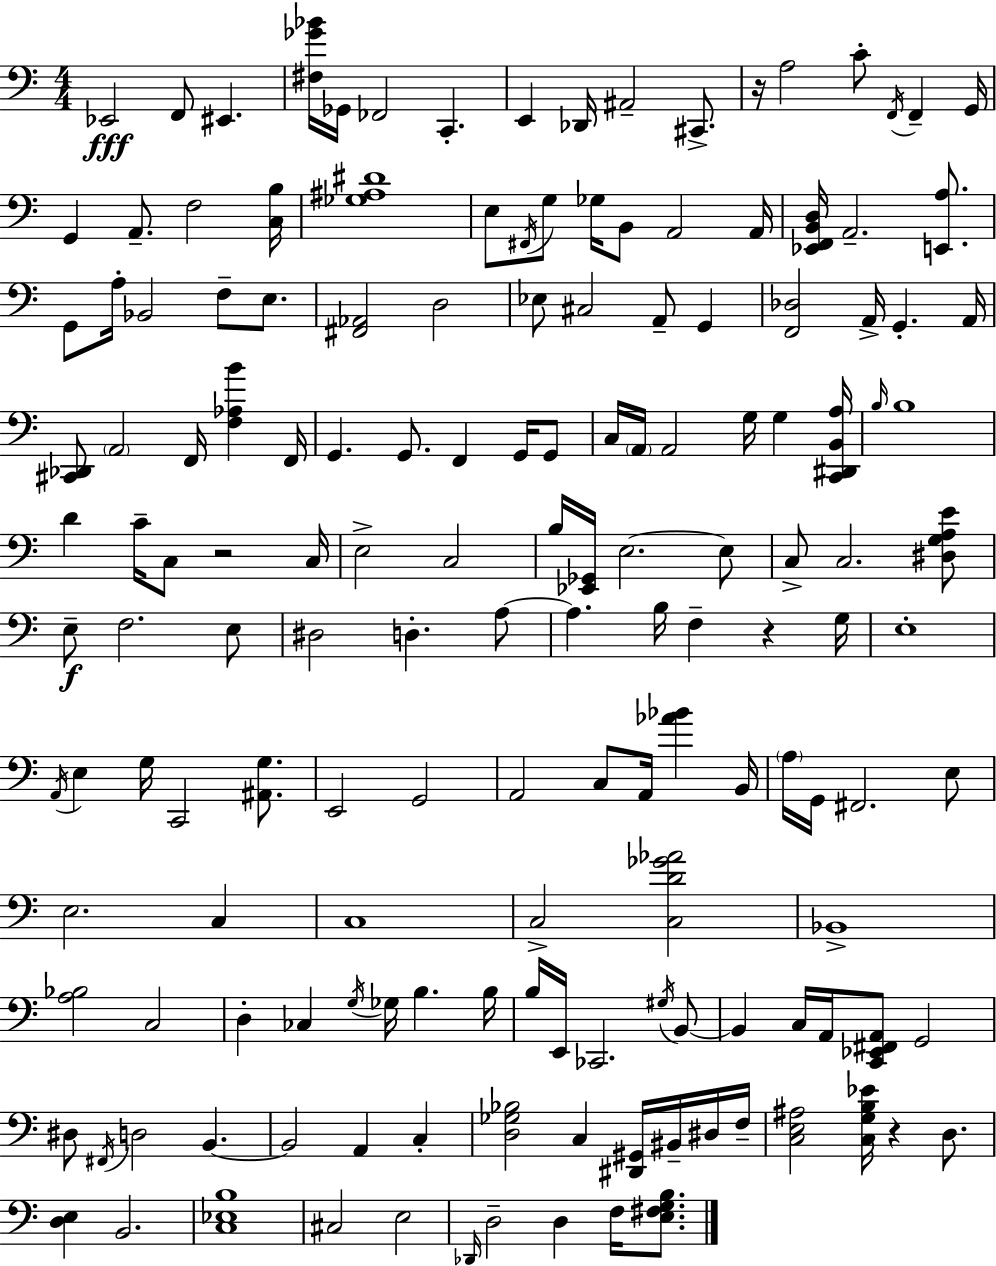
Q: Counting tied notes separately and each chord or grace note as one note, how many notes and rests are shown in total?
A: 158